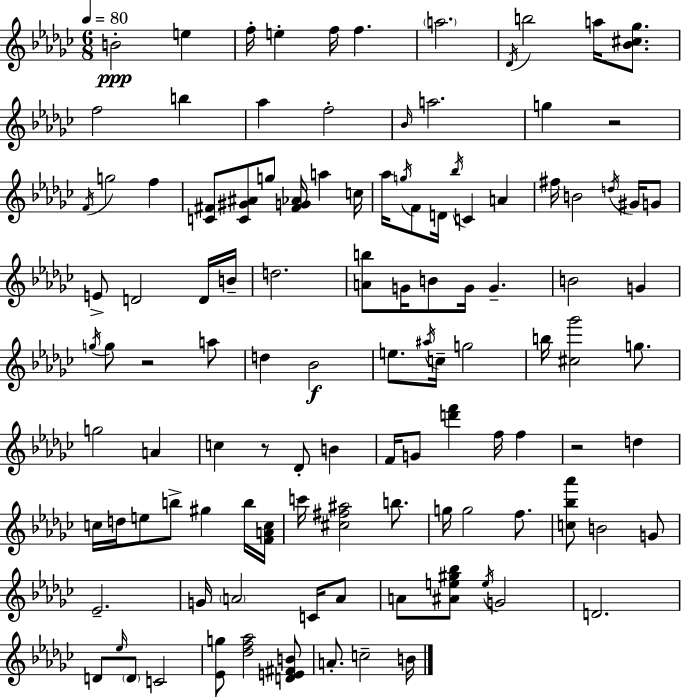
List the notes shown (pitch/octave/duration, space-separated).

B4/h E5/q F5/s E5/q F5/s F5/q. A5/h. {Db4/s} B5/h A5/s [Bb4,C#5,Gb5]/e. F5/h B5/q Ab5/q F5/h {Bb4/s} A5/h. G5/q R/h {F4/s} G5/h F5/q [C4,F#4]/e [C4,G#4,A#4]/e G5/e [F#4,G4,Ab4]/s A5/q C5/s Ab5/s {G5/s} F4/e D4/s {Bb5/s} C4/q A4/q F#5/s B4/h {D5/s} G#4/s G4/e E4/e D4/h D4/s B4/s D5/h. [A4,B5]/e G4/s B4/e G4/s G4/q. B4/h G4/q {G5/s} G5/e R/h A5/e D5/q Bb4/h E5/e. {A#5/s} C5/s G5/h B5/s [C#5,Gb6]/h G5/e. G5/h A4/q C5/q R/e Db4/e B4/q F4/s G4/e [D6,F6]/q F5/s F5/q R/h D5/q C5/s D5/s E5/e B5/e G#5/q B5/s [F4,A4,C5]/s C6/s [C#5,F#5,A#5]/h B5/e. G5/s G5/h F5/e. [C5,Bb5,Ab6]/e B4/h G4/e Eb4/h. G4/s A4/h C4/s A4/e A4/e [A#4,E5,G#5,Bb5]/e {E5/s} G4/h D4/h. D4/e {Eb5/s} D4/e C4/h [Eb4,G5]/e [Db5,F5,Ab5]/h [D4,E4,F#4,B4]/e A4/e. C5/h B4/s